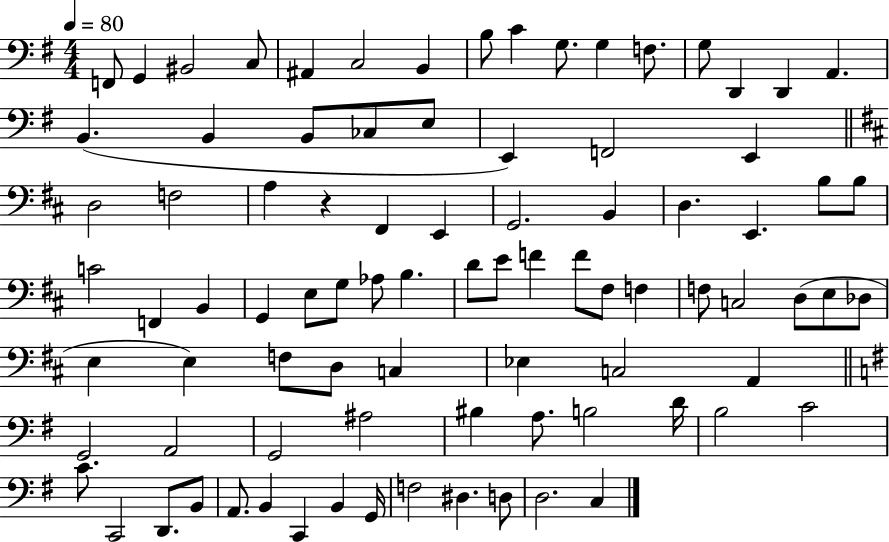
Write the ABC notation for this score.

X:1
T:
M:4/4
L:1/8
Q:1/4=80
K:G clef=bass
=F,, G,,2 ^B,,4 C, | ^A,,2 C,4 B,,2 | B, C2 G,3/2 G,2 =F,3/2 | G, D,,2 D,,2 A,,3 |
(B,,3 B,,2 B,, _C, E, | E,,2) =F,,4 E,,2 ||
K:D clef=bass
D,4 =F,4 | A,2 z2 F,,2 E,,2 | G,,6 B,,2 | D,3 E,,3 B, B, |
=C4 =F,,2 B,,2 | G,,2 E, G, _A, B,3 | D E =F2 =F ^F, =F,2 | =F, =C,4 (D, E, _D, |
E,2 E,2) =F, D, =C,2 | _E,2 =C,4 A,,2 ||
K:G clef=bass
G,,4 A,,4 | G,,4 ^A,4 | ^B,2 A,3/2 =B,4 D/2 | B,4 C4 |
C3/2 C,,4 D,,3/2 B,, | A,,3/2 B,,2 C,,2 B,,2 G,,/2 | =F,4 ^D,3 =D, | D,6 C,2 |]